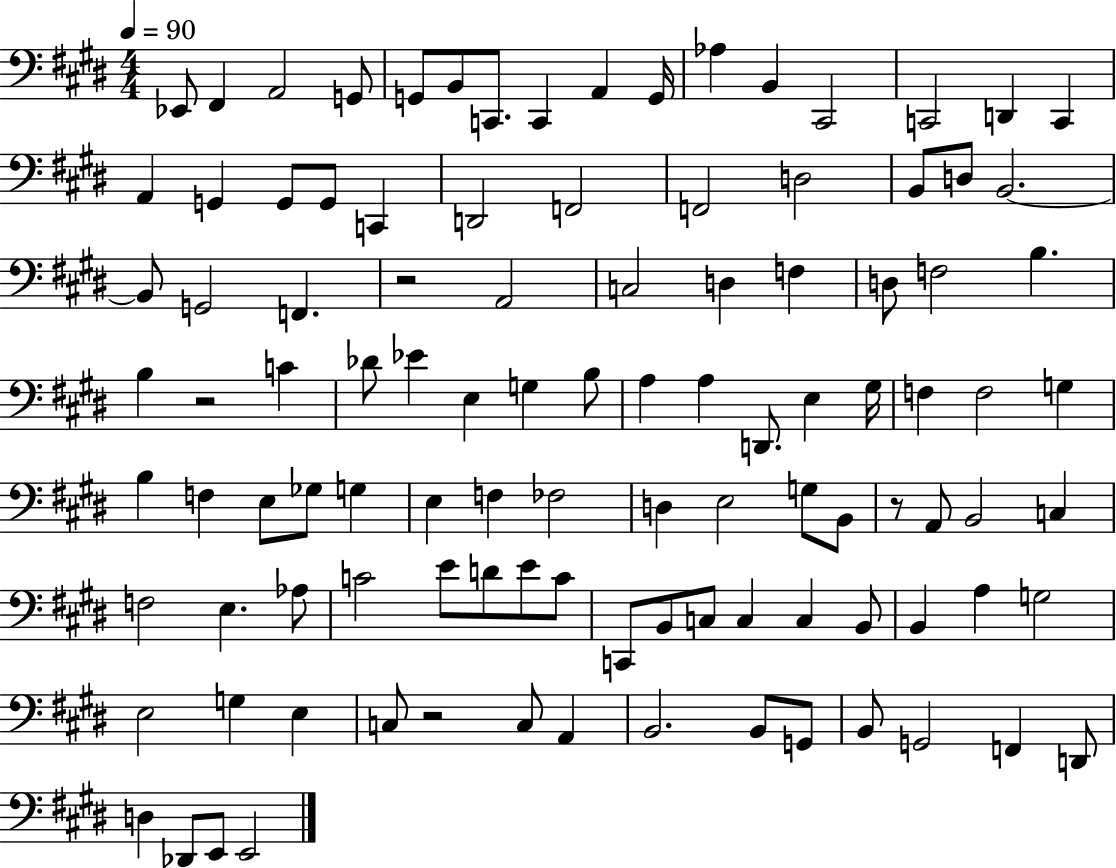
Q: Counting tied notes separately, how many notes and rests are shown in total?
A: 106